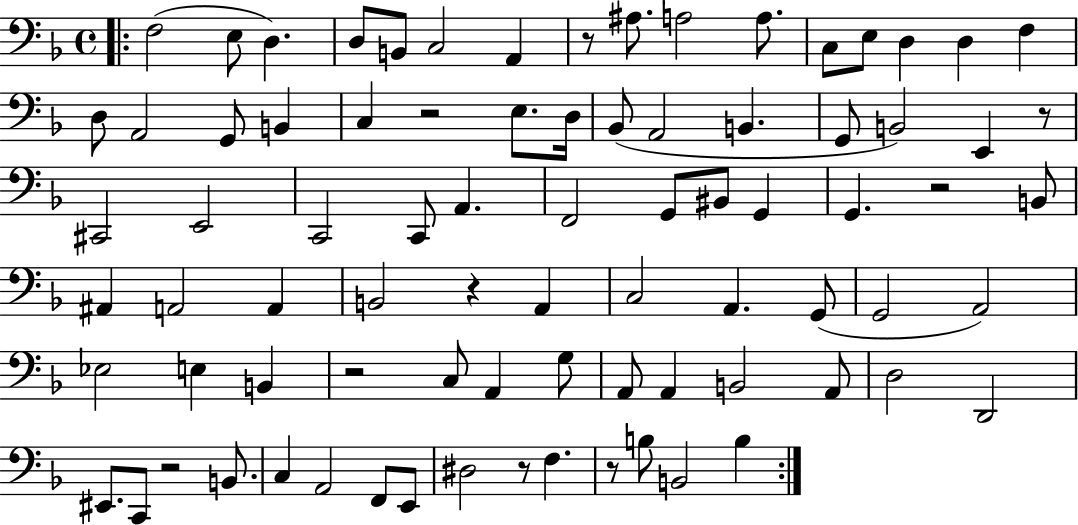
{
  \clef bass
  \time 4/4
  \defaultTimeSignature
  \key f \major
  \repeat volta 2 { \bar ".|:" f2( e8 d4.) | d8 b,8 c2 a,4 | r8 ais8. a2 a8. | c8 e8 d4 d4 f4 | \break d8 a,2 g,8 b,4 | c4 r2 e8. d16 | bes,8( a,2 b,4. | g,8 b,2) e,4 r8 | \break cis,2 e,2 | c,2 c,8 a,4. | f,2 g,8 bis,8 g,4 | g,4. r2 b,8 | \break ais,4 a,2 a,4 | b,2 r4 a,4 | c2 a,4. g,8( | g,2 a,2) | \break ees2 e4 b,4 | r2 c8 a,4 g8 | a,8 a,4 b,2 a,8 | d2 d,2 | \break eis,8. c,8 r2 b,8. | c4 a,2 f,8 e,8 | dis2 r8 f4. | r8 b8 b,2 b4 | \break }
}